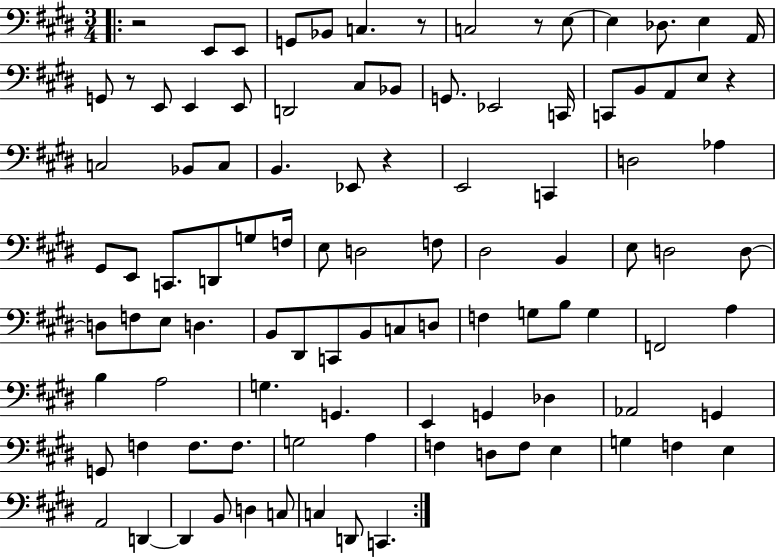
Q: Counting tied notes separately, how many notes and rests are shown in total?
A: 101